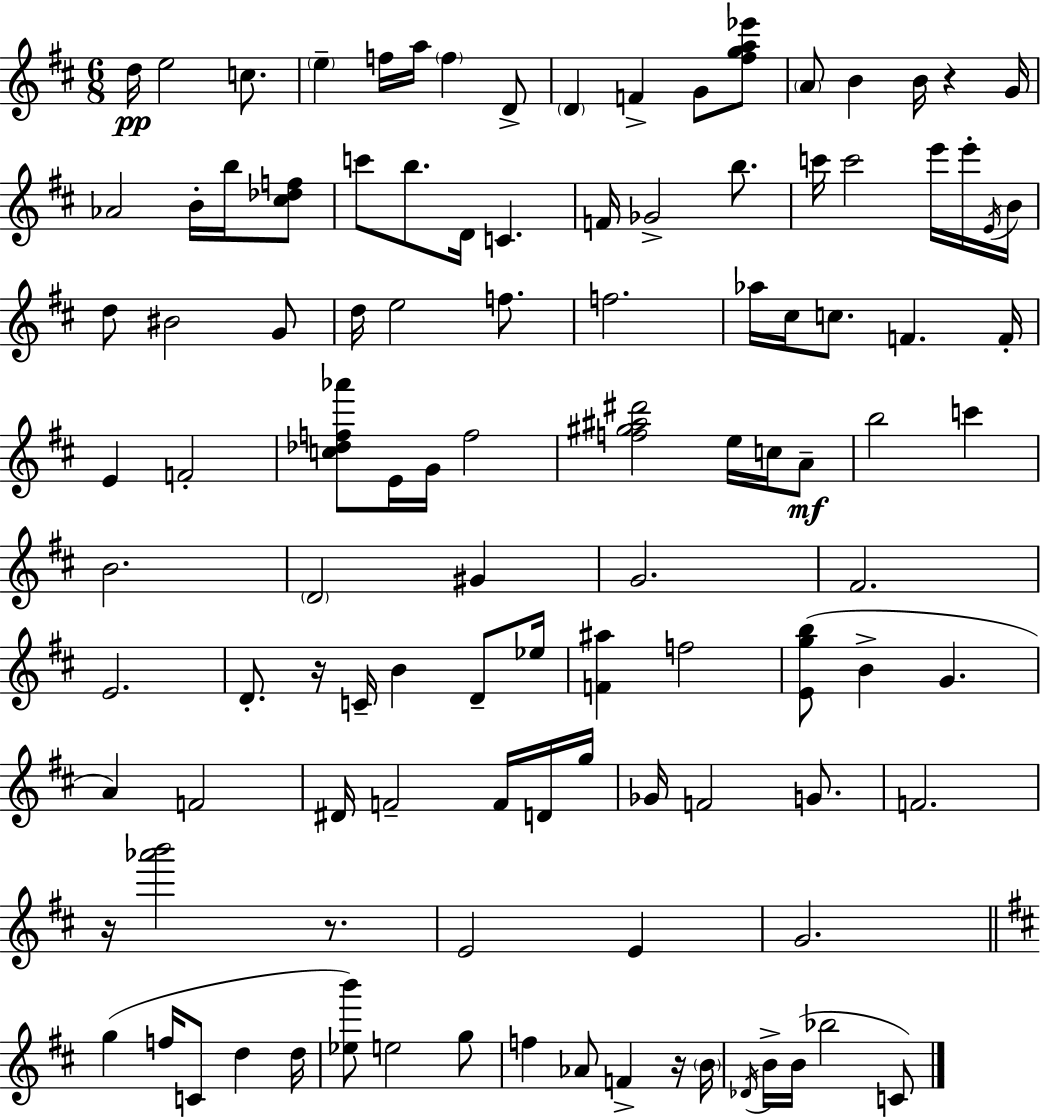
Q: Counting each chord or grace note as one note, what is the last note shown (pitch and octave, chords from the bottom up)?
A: C4